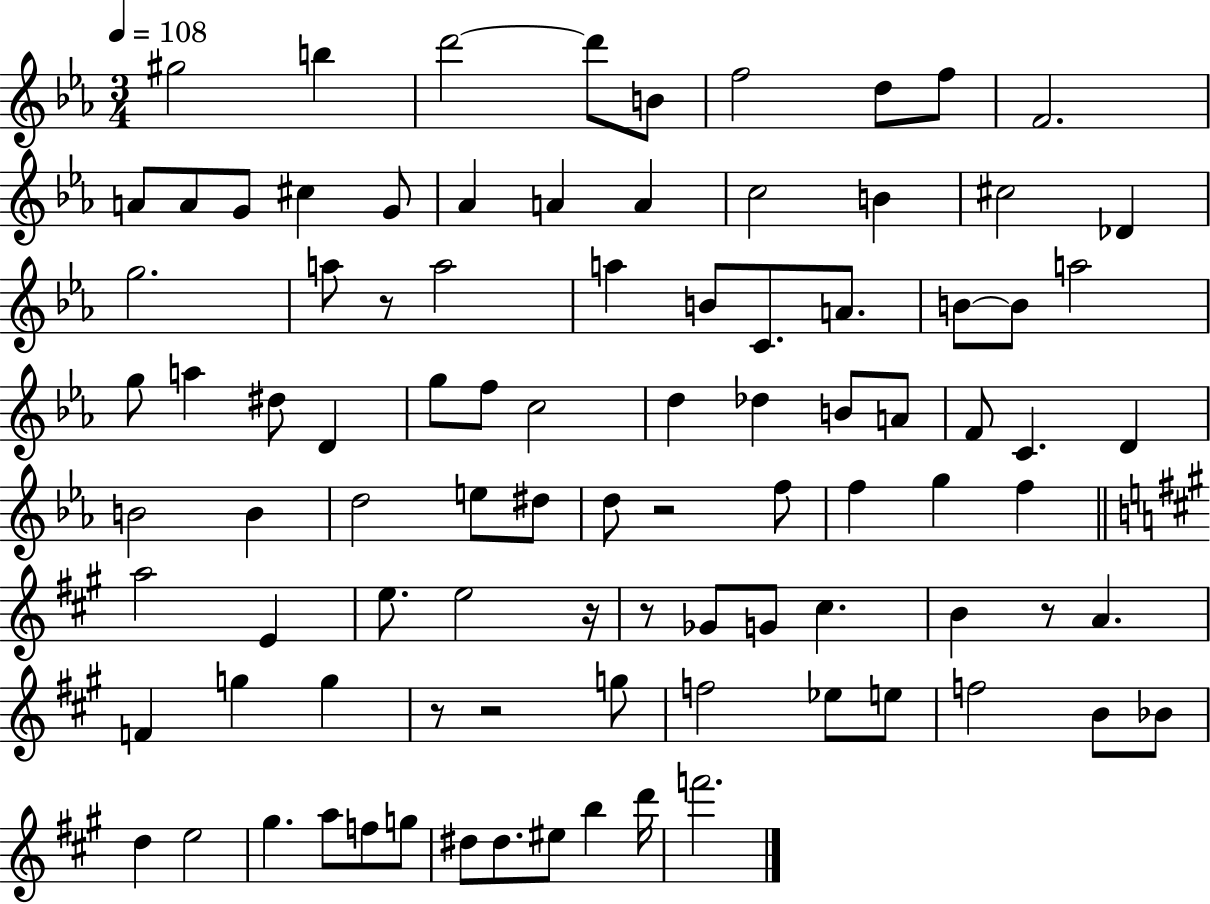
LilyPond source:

{
  \clef treble
  \numericTimeSignature
  \time 3/4
  \key ees \major
  \tempo 4 = 108
  gis''2 b''4 | d'''2~ d'''8 b'8 | f''2 d''8 f''8 | f'2. | \break a'8 a'8 g'8 cis''4 g'8 | aes'4 a'4 a'4 | c''2 b'4 | cis''2 des'4 | \break g''2. | a''8 r8 a''2 | a''4 b'8 c'8. a'8. | b'8~ b'8 a''2 | \break g''8 a''4 dis''8 d'4 | g''8 f''8 c''2 | d''4 des''4 b'8 a'8 | f'8 c'4. d'4 | \break b'2 b'4 | d''2 e''8 dis''8 | d''8 r2 f''8 | f''4 g''4 f''4 | \break \bar "||" \break \key a \major a''2 e'4 | e''8. e''2 r16 | r8 ges'8 g'8 cis''4. | b'4 r8 a'4. | \break f'4 g''4 g''4 | r8 r2 g''8 | f''2 ees''8 e''8 | f''2 b'8 bes'8 | \break d''4 e''2 | gis''4. a''8 f''8 g''8 | dis''8 dis''8. eis''8 b''4 d'''16 | f'''2. | \break \bar "|."
}